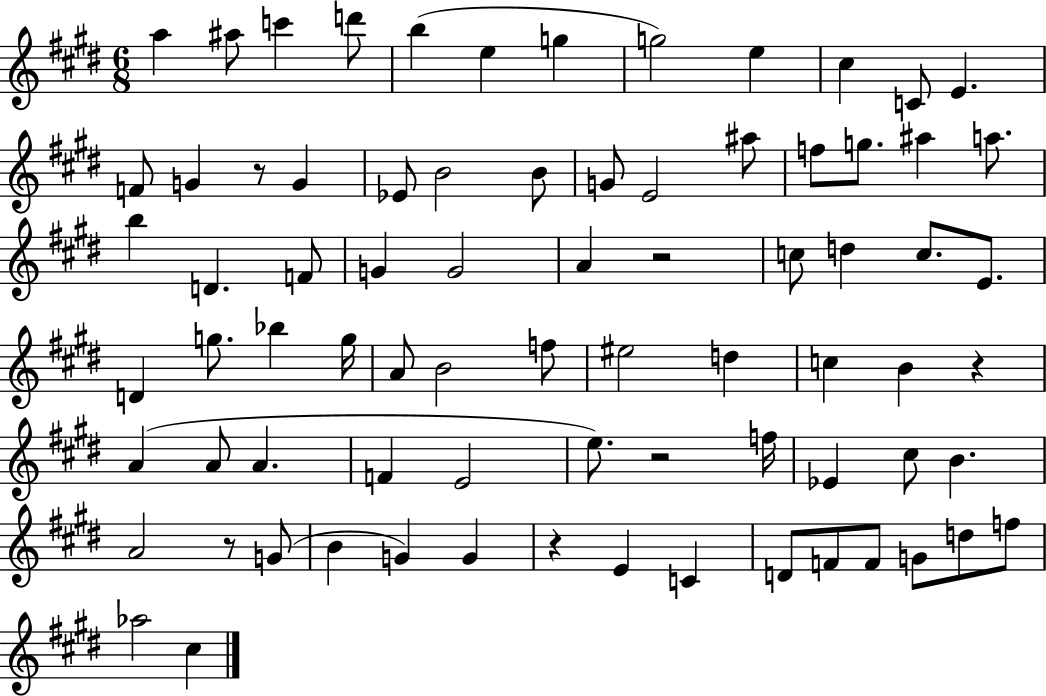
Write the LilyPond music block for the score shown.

{
  \clef treble
  \numericTimeSignature
  \time 6/8
  \key e \major
  a''4 ais''8 c'''4 d'''8 | b''4( e''4 g''4 | g''2) e''4 | cis''4 c'8 e'4. | \break f'8 g'4 r8 g'4 | ees'8 b'2 b'8 | g'8 e'2 ais''8 | f''8 g''8. ais''4 a''8. | \break b''4 d'4. f'8 | g'4 g'2 | a'4 r2 | c''8 d''4 c''8. e'8. | \break d'4 g''8. bes''4 g''16 | a'8 b'2 f''8 | eis''2 d''4 | c''4 b'4 r4 | \break a'4( a'8 a'4. | f'4 e'2 | e''8.) r2 f''16 | ees'4 cis''8 b'4. | \break a'2 r8 g'8( | b'4 g'4) g'4 | r4 e'4 c'4 | d'8 f'8 f'8 g'8 d''8 f''8 | \break aes''2 cis''4 | \bar "|."
}